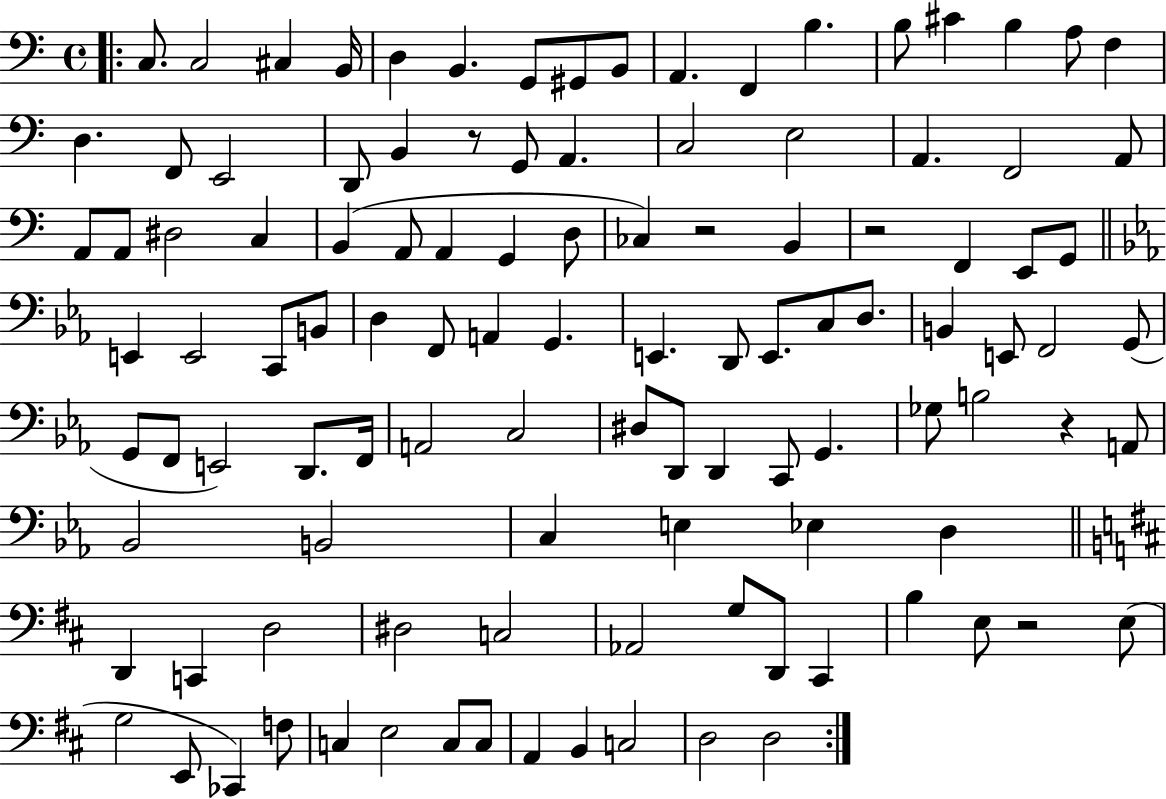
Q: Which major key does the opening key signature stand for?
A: C major